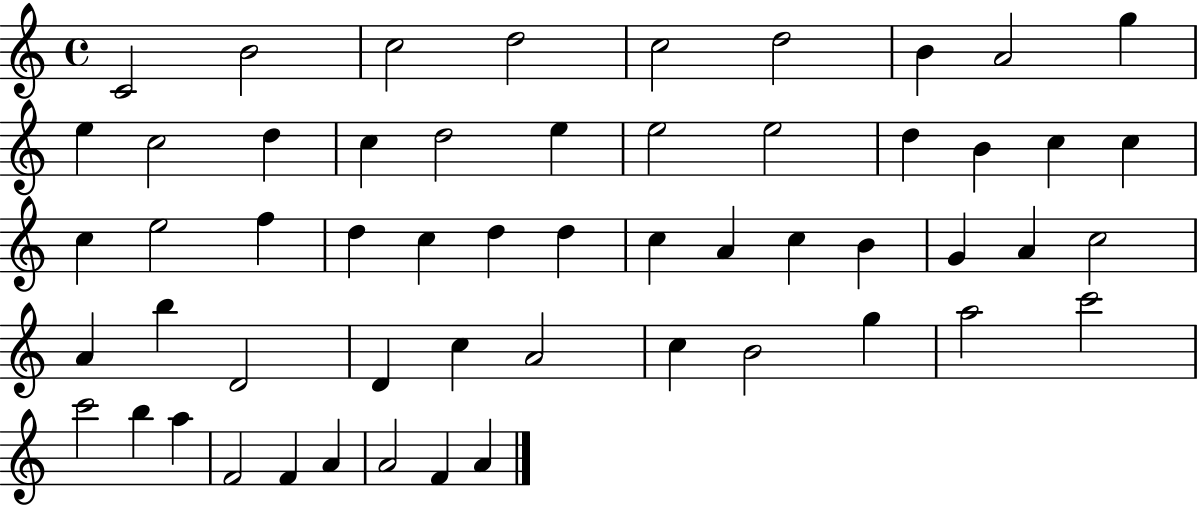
C4/h B4/h C5/h D5/h C5/h D5/h B4/q A4/h G5/q E5/q C5/h D5/q C5/q D5/h E5/q E5/h E5/h D5/q B4/q C5/q C5/q C5/q E5/h F5/q D5/q C5/q D5/q D5/q C5/q A4/q C5/q B4/q G4/q A4/q C5/h A4/q B5/q D4/h D4/q C5/q A4/h C5/q B4/h G5/q A5/h C6/h C6/h B5/q A5/q F4/h F4/q A4/q A4/h F4/q A4/q